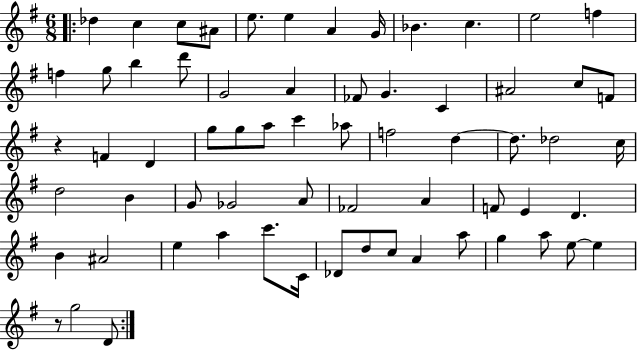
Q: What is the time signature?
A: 6/8